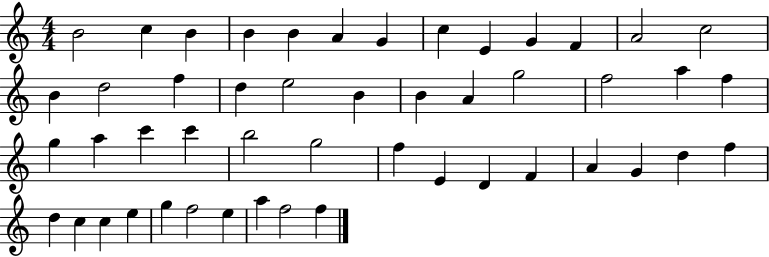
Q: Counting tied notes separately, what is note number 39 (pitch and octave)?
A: F5